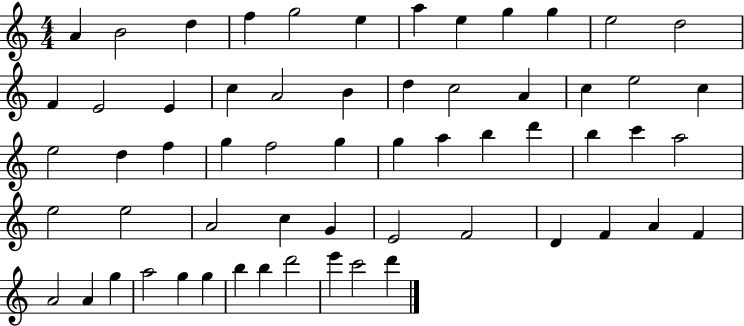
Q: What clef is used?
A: treble